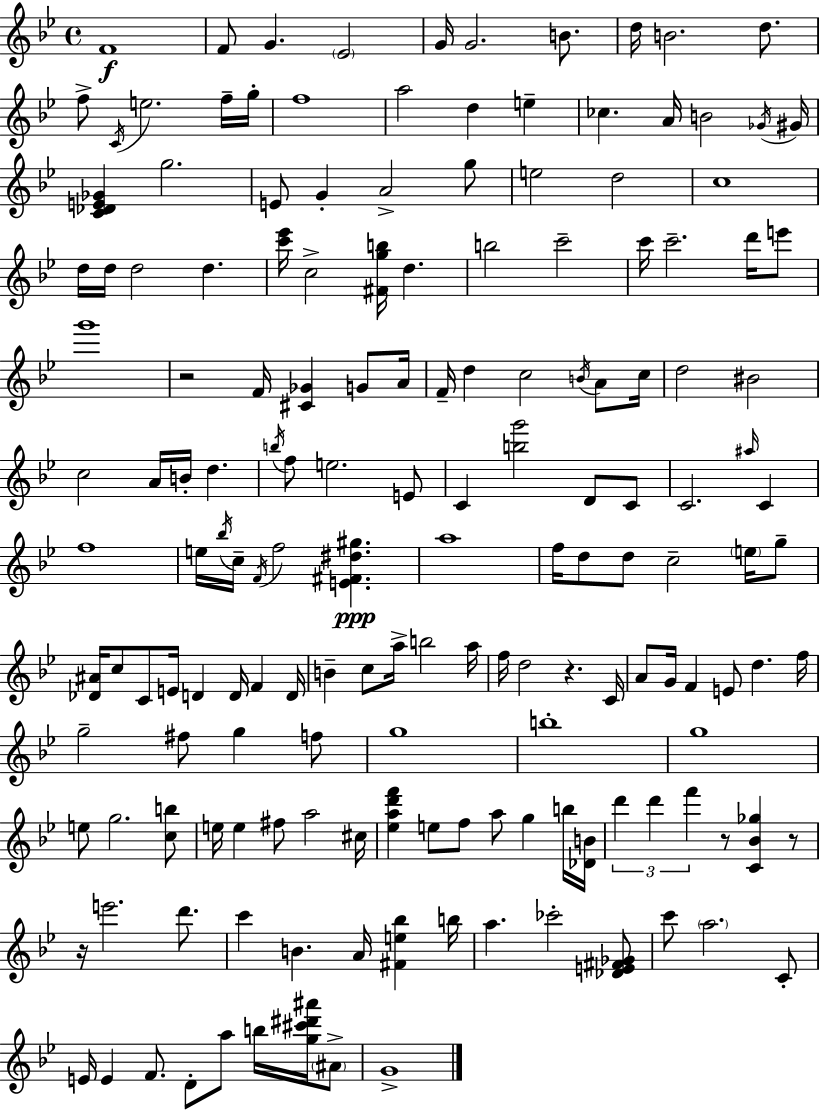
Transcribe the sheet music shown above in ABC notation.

X:1
T:
M:C
L:1/8
K:Bb
!f!F8 | F G3 E4 | G/2 G6 =B3/2 | d/2 =B6 d3/2 |
!accent!f {/C/2} =e6 !tenuto!f/2 .g/2 | f8 | a4 d2 !tenuto!=e2 | _c3 A/2 =B4 {/_G/2} ^G/2 |
[C_D=E_G]2 =g6 | =E .G2 !accent!A4 g | =e4 d4 | c8 |
d/2 d/2 d4 d3 | [c'e']/2 !accent!c4 [^Fg=b]/2 d3 | =b4 !tenuto!c'4 | c'/2 !tenuto!c'6 d'/2 =e' |
g'8 | z4 F/2 [^C_G]2 =G A/2 | !tenuto!F/2 d2 c4 {/=B/2} A c/2 | d4 ^B4 |
c4 A/2 .=B/2 d3 | {/=b/2} f =e6 =E | C2 [=bg']4 D C | C6 {^a/2} C2 |
f8 | =e/2 {/b/2} !tenuto!c/2 {/F/2} f4 !ppp![=E^F^d^g]3 | a8 | f/2 d d !tenuto!c4 =e/2 !tenuto!g |
[_D^A]/2 c C =E/2 =D2 =D/2 F2 =D/2 | !tenuto!=B2 c !accent!a/2 =b4 a/2 | f/2 d4 z3 C/2 | A G/2 F2 =E d3 f/2 |
!tenuto!g4 ^f g2 =f | g8 | .=b8 | g8 |
=e g6 [c=b] | =e/2 =e2 ^f a4 ^c/2 | [ead'f']2 =e f a g2 =b/2 [_D=B]/2 | (3d'2 d'2 f'2 z [CB_g]2 z |
z/2 =e'6 d'3/2 | c'2 =B3 A/2 [^F=e_b]2 =b/2 | a3 ._c'4 [_D=E^F_G] | c' a6 .C |
=E/2 =E2 F3/2 .D a =b/2 [g^c'^d'^a']/2 !accent!^A | !accent!G8 |]